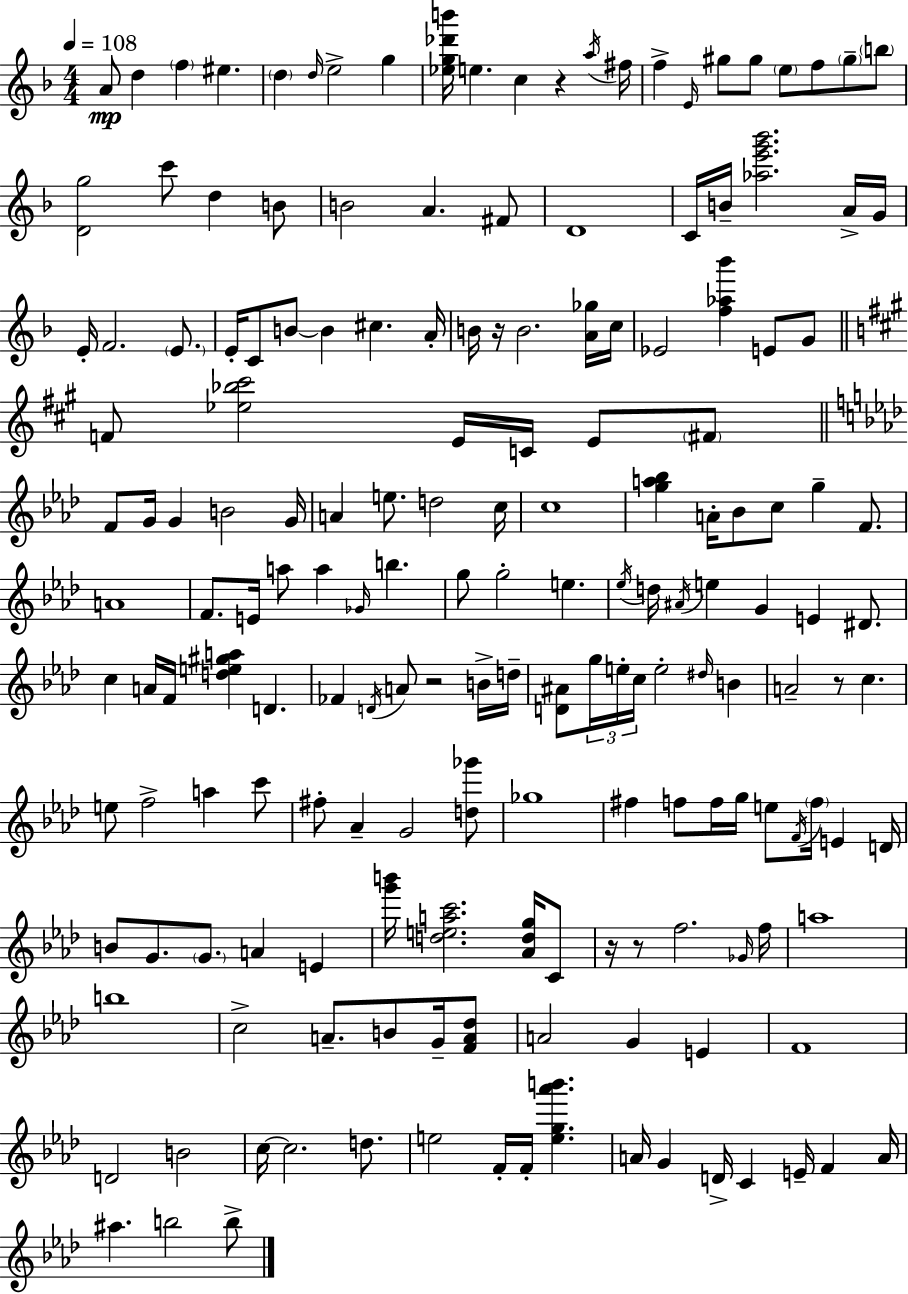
A4/e D5/q F5/q E#5/q. D5/q {D5/s} E5/h G5/q [Eb5,G5,Db6,B6]/s E5/q. C5/q R/q {A5/s} F#5/s F5/q {E4/s} G#5/e G#5/e E5/e F5/e G#5/e B5/e [D4,G5]/h C6/e D5/q B4/e B4/h A4/q. F#4/e D4/w C4/s B4/s [Ab5,E6,G6,Bb6]/h. A4/s G4/s E4/s F4/h. E4/e. E4/s C4/e B4/e B4/q C#5/q. A4/s B4/s R/s B4/h. [A4,Gb5]/s C5/s Eb4/h [F5,Ab5,Bb6]/q E4/e G4/e F4/e [Eb5,Bb5,C#6]/h E4/s C4/s E4/e F#4/e F4/e G4/s G4/q B4/h G4/s A4/q E5/e. D5/h C5/s C5/w [G5,A5,Bb5]/q A4/s Bb4/e C5/e G5/q F4/e. A4/w F4/e. E4/s A5/e A5/q {Gb4/s} B5/q. G5/e G5/h E5/q. {Eb5/s} D5/s {A#4/s} E5/q G4/q E4/q D#4/e. C5/q A4/s F4/s [D5,E5,G#5,A5]/q D4/q. Fb4/q {D4/s} A4/e R/h B4/s D5/s [D4,A#4]/e 3(G5/s E5/s C5/s) E5/h {D#5/s} B4/q A4/h R/e C5/q. E5/e F5/h A5/q C6/e F#5/e Ab4/q G4/h [D5,Gb6]/e Gb5/w F#5/q F5/e F5/s G5/s E5/e {F4/s} F5/s E4/q D4/s B4/e G4/e. G4/e. A4/q E4/q [G6,B6]/s [D5,E5,A5,C6]/h. [Ab4,D5,G5]/s C4/e R/s R/e F5/h. {Gb4/s} F5/s A5/w B5/w C5/h A4/e. B4/e G4/s [F4,A4,Db5]/e A4/h G4/q E4/q F4/w D4/h B4/h C5/s C5/h. D5/e. E5/h F4/s F4/s [E5,G5,Ab6,B6]/q. A4/s G4/q D4/s C4/q E4/s F4/q A4/s A#5/q. B5/h B5/e